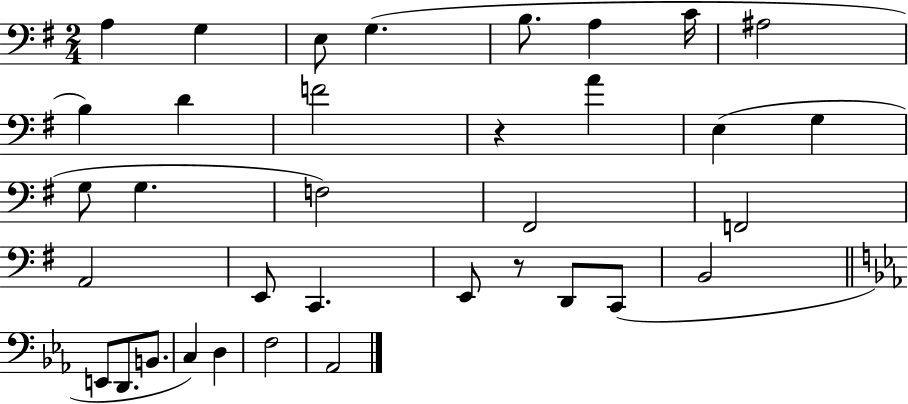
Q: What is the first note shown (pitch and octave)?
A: A3